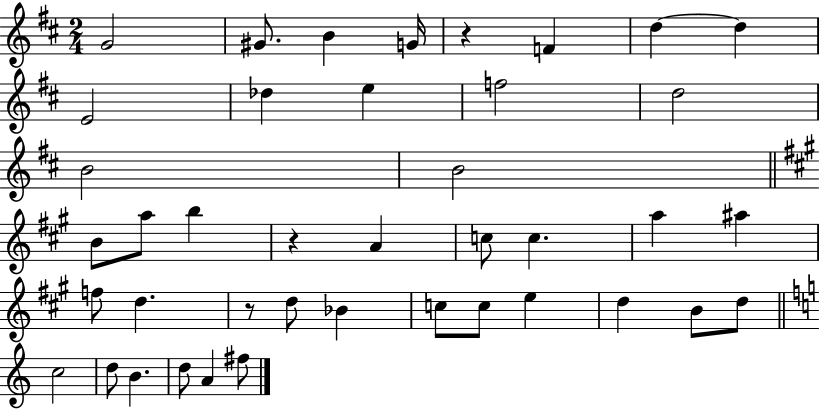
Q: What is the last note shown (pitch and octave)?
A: F#5